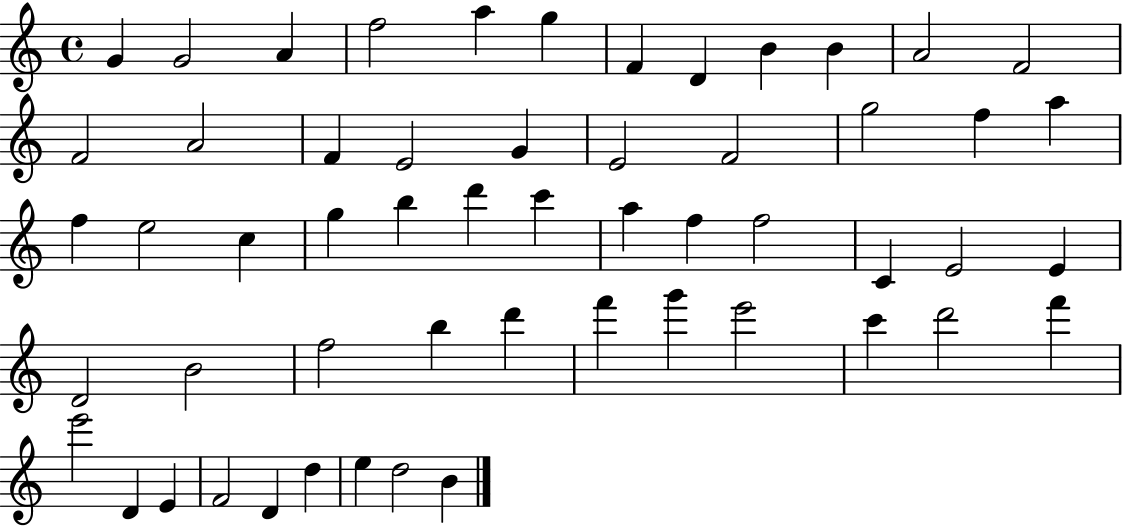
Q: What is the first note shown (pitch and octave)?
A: G4